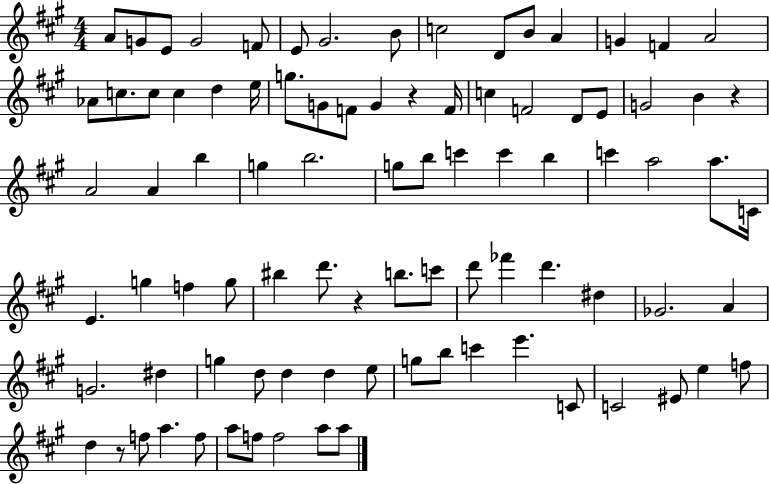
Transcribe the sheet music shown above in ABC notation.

X:1
T:
M:4/4
L:1/8
K:A
A =G E =G4 =F | E G6 B | =c4 D B A2 | =G2 =F2 A4 |
_A =c3/2 =c =c2 d2 e/2 | =g3/2 =G =F =G2 z2 =F/2 | =c2 =F4 D E | =G4 B2 z2 |
A4 A2 b2 | =g2 b6 | =g b =c'2 =c'2 b2 | =c'2 a4 a3/2 =C/2 |
E3 =g2 =f2 =g | ^b2 d'3/2 z2 =b3/2 =c' | d' _f'2 d'3 ^d2 | _G6 A2 |
=G6 ^d2 | =g2 d d2 d2 e | =g b =c'2 e'3 =C | =C4 ^E =e2 =f |
d2 z =f a3 =f | a =f =f4 a a |]